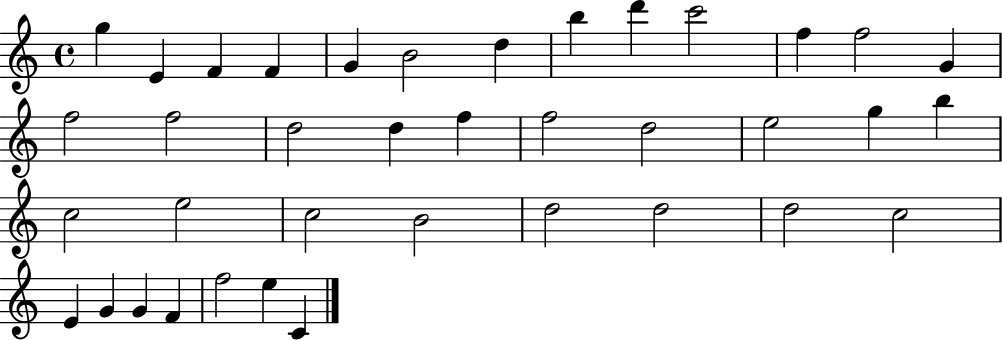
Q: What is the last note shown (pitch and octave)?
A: C4